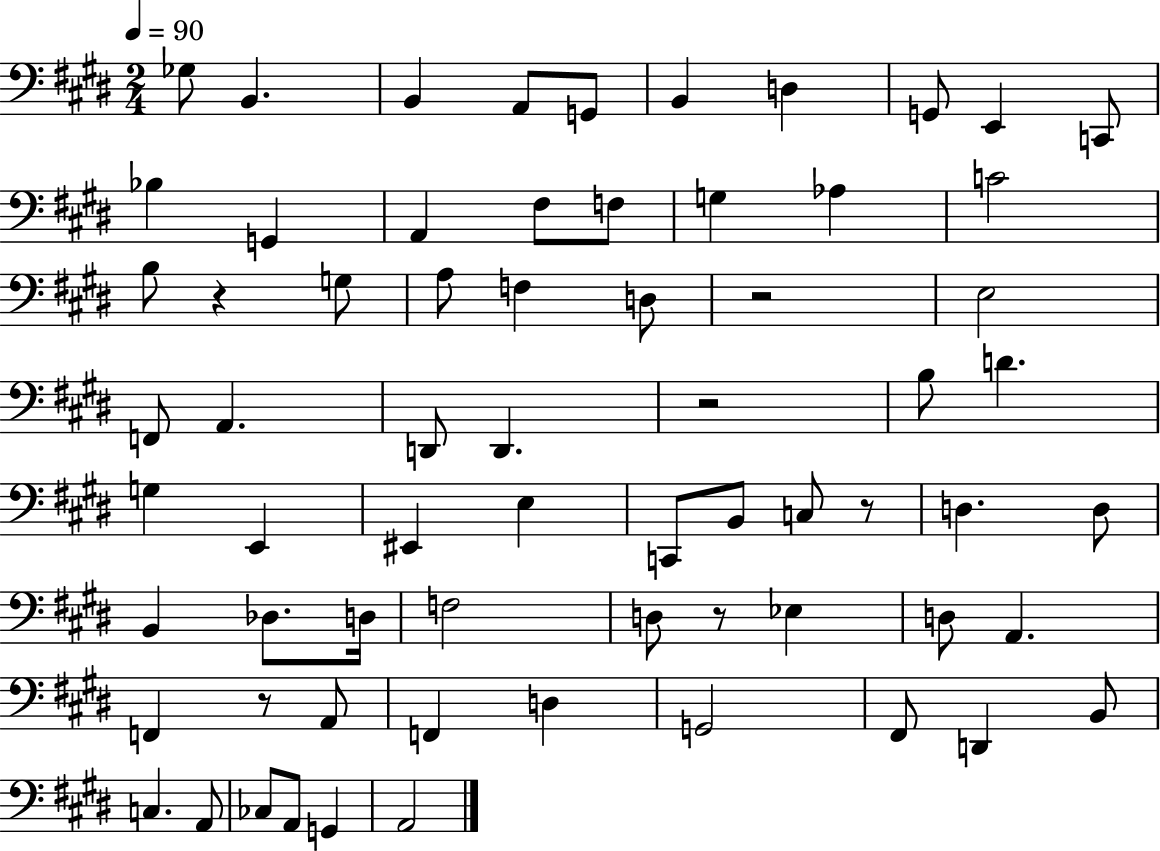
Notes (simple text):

Gb3/e B2/q. B2/q A2/e G2/e B2/q D3/q G2/e E2/q C2/e Bb3/q G2/q A2/q F#3/e F3/e G3/q Ab3/q C4/h B3/e R/q G3/e A3/e F3/q D3/e R/h E3/h F2/e A2/q. D2/e D2/q. R/h B3/e D4/q. G3/q E2/q E#2/q E3/q C2/e B2/e C3/e R/e D3/q. D3/e B2/q Db3/e. D3/s F3/h D3/e R/e Eb3/q D3/e A2/q. F2/q R/e A2/e F2/q D3/q G2/h F#2/e D2/q B2/e C3/q. A2/e Cb3/e A2/e G2/q A2/h